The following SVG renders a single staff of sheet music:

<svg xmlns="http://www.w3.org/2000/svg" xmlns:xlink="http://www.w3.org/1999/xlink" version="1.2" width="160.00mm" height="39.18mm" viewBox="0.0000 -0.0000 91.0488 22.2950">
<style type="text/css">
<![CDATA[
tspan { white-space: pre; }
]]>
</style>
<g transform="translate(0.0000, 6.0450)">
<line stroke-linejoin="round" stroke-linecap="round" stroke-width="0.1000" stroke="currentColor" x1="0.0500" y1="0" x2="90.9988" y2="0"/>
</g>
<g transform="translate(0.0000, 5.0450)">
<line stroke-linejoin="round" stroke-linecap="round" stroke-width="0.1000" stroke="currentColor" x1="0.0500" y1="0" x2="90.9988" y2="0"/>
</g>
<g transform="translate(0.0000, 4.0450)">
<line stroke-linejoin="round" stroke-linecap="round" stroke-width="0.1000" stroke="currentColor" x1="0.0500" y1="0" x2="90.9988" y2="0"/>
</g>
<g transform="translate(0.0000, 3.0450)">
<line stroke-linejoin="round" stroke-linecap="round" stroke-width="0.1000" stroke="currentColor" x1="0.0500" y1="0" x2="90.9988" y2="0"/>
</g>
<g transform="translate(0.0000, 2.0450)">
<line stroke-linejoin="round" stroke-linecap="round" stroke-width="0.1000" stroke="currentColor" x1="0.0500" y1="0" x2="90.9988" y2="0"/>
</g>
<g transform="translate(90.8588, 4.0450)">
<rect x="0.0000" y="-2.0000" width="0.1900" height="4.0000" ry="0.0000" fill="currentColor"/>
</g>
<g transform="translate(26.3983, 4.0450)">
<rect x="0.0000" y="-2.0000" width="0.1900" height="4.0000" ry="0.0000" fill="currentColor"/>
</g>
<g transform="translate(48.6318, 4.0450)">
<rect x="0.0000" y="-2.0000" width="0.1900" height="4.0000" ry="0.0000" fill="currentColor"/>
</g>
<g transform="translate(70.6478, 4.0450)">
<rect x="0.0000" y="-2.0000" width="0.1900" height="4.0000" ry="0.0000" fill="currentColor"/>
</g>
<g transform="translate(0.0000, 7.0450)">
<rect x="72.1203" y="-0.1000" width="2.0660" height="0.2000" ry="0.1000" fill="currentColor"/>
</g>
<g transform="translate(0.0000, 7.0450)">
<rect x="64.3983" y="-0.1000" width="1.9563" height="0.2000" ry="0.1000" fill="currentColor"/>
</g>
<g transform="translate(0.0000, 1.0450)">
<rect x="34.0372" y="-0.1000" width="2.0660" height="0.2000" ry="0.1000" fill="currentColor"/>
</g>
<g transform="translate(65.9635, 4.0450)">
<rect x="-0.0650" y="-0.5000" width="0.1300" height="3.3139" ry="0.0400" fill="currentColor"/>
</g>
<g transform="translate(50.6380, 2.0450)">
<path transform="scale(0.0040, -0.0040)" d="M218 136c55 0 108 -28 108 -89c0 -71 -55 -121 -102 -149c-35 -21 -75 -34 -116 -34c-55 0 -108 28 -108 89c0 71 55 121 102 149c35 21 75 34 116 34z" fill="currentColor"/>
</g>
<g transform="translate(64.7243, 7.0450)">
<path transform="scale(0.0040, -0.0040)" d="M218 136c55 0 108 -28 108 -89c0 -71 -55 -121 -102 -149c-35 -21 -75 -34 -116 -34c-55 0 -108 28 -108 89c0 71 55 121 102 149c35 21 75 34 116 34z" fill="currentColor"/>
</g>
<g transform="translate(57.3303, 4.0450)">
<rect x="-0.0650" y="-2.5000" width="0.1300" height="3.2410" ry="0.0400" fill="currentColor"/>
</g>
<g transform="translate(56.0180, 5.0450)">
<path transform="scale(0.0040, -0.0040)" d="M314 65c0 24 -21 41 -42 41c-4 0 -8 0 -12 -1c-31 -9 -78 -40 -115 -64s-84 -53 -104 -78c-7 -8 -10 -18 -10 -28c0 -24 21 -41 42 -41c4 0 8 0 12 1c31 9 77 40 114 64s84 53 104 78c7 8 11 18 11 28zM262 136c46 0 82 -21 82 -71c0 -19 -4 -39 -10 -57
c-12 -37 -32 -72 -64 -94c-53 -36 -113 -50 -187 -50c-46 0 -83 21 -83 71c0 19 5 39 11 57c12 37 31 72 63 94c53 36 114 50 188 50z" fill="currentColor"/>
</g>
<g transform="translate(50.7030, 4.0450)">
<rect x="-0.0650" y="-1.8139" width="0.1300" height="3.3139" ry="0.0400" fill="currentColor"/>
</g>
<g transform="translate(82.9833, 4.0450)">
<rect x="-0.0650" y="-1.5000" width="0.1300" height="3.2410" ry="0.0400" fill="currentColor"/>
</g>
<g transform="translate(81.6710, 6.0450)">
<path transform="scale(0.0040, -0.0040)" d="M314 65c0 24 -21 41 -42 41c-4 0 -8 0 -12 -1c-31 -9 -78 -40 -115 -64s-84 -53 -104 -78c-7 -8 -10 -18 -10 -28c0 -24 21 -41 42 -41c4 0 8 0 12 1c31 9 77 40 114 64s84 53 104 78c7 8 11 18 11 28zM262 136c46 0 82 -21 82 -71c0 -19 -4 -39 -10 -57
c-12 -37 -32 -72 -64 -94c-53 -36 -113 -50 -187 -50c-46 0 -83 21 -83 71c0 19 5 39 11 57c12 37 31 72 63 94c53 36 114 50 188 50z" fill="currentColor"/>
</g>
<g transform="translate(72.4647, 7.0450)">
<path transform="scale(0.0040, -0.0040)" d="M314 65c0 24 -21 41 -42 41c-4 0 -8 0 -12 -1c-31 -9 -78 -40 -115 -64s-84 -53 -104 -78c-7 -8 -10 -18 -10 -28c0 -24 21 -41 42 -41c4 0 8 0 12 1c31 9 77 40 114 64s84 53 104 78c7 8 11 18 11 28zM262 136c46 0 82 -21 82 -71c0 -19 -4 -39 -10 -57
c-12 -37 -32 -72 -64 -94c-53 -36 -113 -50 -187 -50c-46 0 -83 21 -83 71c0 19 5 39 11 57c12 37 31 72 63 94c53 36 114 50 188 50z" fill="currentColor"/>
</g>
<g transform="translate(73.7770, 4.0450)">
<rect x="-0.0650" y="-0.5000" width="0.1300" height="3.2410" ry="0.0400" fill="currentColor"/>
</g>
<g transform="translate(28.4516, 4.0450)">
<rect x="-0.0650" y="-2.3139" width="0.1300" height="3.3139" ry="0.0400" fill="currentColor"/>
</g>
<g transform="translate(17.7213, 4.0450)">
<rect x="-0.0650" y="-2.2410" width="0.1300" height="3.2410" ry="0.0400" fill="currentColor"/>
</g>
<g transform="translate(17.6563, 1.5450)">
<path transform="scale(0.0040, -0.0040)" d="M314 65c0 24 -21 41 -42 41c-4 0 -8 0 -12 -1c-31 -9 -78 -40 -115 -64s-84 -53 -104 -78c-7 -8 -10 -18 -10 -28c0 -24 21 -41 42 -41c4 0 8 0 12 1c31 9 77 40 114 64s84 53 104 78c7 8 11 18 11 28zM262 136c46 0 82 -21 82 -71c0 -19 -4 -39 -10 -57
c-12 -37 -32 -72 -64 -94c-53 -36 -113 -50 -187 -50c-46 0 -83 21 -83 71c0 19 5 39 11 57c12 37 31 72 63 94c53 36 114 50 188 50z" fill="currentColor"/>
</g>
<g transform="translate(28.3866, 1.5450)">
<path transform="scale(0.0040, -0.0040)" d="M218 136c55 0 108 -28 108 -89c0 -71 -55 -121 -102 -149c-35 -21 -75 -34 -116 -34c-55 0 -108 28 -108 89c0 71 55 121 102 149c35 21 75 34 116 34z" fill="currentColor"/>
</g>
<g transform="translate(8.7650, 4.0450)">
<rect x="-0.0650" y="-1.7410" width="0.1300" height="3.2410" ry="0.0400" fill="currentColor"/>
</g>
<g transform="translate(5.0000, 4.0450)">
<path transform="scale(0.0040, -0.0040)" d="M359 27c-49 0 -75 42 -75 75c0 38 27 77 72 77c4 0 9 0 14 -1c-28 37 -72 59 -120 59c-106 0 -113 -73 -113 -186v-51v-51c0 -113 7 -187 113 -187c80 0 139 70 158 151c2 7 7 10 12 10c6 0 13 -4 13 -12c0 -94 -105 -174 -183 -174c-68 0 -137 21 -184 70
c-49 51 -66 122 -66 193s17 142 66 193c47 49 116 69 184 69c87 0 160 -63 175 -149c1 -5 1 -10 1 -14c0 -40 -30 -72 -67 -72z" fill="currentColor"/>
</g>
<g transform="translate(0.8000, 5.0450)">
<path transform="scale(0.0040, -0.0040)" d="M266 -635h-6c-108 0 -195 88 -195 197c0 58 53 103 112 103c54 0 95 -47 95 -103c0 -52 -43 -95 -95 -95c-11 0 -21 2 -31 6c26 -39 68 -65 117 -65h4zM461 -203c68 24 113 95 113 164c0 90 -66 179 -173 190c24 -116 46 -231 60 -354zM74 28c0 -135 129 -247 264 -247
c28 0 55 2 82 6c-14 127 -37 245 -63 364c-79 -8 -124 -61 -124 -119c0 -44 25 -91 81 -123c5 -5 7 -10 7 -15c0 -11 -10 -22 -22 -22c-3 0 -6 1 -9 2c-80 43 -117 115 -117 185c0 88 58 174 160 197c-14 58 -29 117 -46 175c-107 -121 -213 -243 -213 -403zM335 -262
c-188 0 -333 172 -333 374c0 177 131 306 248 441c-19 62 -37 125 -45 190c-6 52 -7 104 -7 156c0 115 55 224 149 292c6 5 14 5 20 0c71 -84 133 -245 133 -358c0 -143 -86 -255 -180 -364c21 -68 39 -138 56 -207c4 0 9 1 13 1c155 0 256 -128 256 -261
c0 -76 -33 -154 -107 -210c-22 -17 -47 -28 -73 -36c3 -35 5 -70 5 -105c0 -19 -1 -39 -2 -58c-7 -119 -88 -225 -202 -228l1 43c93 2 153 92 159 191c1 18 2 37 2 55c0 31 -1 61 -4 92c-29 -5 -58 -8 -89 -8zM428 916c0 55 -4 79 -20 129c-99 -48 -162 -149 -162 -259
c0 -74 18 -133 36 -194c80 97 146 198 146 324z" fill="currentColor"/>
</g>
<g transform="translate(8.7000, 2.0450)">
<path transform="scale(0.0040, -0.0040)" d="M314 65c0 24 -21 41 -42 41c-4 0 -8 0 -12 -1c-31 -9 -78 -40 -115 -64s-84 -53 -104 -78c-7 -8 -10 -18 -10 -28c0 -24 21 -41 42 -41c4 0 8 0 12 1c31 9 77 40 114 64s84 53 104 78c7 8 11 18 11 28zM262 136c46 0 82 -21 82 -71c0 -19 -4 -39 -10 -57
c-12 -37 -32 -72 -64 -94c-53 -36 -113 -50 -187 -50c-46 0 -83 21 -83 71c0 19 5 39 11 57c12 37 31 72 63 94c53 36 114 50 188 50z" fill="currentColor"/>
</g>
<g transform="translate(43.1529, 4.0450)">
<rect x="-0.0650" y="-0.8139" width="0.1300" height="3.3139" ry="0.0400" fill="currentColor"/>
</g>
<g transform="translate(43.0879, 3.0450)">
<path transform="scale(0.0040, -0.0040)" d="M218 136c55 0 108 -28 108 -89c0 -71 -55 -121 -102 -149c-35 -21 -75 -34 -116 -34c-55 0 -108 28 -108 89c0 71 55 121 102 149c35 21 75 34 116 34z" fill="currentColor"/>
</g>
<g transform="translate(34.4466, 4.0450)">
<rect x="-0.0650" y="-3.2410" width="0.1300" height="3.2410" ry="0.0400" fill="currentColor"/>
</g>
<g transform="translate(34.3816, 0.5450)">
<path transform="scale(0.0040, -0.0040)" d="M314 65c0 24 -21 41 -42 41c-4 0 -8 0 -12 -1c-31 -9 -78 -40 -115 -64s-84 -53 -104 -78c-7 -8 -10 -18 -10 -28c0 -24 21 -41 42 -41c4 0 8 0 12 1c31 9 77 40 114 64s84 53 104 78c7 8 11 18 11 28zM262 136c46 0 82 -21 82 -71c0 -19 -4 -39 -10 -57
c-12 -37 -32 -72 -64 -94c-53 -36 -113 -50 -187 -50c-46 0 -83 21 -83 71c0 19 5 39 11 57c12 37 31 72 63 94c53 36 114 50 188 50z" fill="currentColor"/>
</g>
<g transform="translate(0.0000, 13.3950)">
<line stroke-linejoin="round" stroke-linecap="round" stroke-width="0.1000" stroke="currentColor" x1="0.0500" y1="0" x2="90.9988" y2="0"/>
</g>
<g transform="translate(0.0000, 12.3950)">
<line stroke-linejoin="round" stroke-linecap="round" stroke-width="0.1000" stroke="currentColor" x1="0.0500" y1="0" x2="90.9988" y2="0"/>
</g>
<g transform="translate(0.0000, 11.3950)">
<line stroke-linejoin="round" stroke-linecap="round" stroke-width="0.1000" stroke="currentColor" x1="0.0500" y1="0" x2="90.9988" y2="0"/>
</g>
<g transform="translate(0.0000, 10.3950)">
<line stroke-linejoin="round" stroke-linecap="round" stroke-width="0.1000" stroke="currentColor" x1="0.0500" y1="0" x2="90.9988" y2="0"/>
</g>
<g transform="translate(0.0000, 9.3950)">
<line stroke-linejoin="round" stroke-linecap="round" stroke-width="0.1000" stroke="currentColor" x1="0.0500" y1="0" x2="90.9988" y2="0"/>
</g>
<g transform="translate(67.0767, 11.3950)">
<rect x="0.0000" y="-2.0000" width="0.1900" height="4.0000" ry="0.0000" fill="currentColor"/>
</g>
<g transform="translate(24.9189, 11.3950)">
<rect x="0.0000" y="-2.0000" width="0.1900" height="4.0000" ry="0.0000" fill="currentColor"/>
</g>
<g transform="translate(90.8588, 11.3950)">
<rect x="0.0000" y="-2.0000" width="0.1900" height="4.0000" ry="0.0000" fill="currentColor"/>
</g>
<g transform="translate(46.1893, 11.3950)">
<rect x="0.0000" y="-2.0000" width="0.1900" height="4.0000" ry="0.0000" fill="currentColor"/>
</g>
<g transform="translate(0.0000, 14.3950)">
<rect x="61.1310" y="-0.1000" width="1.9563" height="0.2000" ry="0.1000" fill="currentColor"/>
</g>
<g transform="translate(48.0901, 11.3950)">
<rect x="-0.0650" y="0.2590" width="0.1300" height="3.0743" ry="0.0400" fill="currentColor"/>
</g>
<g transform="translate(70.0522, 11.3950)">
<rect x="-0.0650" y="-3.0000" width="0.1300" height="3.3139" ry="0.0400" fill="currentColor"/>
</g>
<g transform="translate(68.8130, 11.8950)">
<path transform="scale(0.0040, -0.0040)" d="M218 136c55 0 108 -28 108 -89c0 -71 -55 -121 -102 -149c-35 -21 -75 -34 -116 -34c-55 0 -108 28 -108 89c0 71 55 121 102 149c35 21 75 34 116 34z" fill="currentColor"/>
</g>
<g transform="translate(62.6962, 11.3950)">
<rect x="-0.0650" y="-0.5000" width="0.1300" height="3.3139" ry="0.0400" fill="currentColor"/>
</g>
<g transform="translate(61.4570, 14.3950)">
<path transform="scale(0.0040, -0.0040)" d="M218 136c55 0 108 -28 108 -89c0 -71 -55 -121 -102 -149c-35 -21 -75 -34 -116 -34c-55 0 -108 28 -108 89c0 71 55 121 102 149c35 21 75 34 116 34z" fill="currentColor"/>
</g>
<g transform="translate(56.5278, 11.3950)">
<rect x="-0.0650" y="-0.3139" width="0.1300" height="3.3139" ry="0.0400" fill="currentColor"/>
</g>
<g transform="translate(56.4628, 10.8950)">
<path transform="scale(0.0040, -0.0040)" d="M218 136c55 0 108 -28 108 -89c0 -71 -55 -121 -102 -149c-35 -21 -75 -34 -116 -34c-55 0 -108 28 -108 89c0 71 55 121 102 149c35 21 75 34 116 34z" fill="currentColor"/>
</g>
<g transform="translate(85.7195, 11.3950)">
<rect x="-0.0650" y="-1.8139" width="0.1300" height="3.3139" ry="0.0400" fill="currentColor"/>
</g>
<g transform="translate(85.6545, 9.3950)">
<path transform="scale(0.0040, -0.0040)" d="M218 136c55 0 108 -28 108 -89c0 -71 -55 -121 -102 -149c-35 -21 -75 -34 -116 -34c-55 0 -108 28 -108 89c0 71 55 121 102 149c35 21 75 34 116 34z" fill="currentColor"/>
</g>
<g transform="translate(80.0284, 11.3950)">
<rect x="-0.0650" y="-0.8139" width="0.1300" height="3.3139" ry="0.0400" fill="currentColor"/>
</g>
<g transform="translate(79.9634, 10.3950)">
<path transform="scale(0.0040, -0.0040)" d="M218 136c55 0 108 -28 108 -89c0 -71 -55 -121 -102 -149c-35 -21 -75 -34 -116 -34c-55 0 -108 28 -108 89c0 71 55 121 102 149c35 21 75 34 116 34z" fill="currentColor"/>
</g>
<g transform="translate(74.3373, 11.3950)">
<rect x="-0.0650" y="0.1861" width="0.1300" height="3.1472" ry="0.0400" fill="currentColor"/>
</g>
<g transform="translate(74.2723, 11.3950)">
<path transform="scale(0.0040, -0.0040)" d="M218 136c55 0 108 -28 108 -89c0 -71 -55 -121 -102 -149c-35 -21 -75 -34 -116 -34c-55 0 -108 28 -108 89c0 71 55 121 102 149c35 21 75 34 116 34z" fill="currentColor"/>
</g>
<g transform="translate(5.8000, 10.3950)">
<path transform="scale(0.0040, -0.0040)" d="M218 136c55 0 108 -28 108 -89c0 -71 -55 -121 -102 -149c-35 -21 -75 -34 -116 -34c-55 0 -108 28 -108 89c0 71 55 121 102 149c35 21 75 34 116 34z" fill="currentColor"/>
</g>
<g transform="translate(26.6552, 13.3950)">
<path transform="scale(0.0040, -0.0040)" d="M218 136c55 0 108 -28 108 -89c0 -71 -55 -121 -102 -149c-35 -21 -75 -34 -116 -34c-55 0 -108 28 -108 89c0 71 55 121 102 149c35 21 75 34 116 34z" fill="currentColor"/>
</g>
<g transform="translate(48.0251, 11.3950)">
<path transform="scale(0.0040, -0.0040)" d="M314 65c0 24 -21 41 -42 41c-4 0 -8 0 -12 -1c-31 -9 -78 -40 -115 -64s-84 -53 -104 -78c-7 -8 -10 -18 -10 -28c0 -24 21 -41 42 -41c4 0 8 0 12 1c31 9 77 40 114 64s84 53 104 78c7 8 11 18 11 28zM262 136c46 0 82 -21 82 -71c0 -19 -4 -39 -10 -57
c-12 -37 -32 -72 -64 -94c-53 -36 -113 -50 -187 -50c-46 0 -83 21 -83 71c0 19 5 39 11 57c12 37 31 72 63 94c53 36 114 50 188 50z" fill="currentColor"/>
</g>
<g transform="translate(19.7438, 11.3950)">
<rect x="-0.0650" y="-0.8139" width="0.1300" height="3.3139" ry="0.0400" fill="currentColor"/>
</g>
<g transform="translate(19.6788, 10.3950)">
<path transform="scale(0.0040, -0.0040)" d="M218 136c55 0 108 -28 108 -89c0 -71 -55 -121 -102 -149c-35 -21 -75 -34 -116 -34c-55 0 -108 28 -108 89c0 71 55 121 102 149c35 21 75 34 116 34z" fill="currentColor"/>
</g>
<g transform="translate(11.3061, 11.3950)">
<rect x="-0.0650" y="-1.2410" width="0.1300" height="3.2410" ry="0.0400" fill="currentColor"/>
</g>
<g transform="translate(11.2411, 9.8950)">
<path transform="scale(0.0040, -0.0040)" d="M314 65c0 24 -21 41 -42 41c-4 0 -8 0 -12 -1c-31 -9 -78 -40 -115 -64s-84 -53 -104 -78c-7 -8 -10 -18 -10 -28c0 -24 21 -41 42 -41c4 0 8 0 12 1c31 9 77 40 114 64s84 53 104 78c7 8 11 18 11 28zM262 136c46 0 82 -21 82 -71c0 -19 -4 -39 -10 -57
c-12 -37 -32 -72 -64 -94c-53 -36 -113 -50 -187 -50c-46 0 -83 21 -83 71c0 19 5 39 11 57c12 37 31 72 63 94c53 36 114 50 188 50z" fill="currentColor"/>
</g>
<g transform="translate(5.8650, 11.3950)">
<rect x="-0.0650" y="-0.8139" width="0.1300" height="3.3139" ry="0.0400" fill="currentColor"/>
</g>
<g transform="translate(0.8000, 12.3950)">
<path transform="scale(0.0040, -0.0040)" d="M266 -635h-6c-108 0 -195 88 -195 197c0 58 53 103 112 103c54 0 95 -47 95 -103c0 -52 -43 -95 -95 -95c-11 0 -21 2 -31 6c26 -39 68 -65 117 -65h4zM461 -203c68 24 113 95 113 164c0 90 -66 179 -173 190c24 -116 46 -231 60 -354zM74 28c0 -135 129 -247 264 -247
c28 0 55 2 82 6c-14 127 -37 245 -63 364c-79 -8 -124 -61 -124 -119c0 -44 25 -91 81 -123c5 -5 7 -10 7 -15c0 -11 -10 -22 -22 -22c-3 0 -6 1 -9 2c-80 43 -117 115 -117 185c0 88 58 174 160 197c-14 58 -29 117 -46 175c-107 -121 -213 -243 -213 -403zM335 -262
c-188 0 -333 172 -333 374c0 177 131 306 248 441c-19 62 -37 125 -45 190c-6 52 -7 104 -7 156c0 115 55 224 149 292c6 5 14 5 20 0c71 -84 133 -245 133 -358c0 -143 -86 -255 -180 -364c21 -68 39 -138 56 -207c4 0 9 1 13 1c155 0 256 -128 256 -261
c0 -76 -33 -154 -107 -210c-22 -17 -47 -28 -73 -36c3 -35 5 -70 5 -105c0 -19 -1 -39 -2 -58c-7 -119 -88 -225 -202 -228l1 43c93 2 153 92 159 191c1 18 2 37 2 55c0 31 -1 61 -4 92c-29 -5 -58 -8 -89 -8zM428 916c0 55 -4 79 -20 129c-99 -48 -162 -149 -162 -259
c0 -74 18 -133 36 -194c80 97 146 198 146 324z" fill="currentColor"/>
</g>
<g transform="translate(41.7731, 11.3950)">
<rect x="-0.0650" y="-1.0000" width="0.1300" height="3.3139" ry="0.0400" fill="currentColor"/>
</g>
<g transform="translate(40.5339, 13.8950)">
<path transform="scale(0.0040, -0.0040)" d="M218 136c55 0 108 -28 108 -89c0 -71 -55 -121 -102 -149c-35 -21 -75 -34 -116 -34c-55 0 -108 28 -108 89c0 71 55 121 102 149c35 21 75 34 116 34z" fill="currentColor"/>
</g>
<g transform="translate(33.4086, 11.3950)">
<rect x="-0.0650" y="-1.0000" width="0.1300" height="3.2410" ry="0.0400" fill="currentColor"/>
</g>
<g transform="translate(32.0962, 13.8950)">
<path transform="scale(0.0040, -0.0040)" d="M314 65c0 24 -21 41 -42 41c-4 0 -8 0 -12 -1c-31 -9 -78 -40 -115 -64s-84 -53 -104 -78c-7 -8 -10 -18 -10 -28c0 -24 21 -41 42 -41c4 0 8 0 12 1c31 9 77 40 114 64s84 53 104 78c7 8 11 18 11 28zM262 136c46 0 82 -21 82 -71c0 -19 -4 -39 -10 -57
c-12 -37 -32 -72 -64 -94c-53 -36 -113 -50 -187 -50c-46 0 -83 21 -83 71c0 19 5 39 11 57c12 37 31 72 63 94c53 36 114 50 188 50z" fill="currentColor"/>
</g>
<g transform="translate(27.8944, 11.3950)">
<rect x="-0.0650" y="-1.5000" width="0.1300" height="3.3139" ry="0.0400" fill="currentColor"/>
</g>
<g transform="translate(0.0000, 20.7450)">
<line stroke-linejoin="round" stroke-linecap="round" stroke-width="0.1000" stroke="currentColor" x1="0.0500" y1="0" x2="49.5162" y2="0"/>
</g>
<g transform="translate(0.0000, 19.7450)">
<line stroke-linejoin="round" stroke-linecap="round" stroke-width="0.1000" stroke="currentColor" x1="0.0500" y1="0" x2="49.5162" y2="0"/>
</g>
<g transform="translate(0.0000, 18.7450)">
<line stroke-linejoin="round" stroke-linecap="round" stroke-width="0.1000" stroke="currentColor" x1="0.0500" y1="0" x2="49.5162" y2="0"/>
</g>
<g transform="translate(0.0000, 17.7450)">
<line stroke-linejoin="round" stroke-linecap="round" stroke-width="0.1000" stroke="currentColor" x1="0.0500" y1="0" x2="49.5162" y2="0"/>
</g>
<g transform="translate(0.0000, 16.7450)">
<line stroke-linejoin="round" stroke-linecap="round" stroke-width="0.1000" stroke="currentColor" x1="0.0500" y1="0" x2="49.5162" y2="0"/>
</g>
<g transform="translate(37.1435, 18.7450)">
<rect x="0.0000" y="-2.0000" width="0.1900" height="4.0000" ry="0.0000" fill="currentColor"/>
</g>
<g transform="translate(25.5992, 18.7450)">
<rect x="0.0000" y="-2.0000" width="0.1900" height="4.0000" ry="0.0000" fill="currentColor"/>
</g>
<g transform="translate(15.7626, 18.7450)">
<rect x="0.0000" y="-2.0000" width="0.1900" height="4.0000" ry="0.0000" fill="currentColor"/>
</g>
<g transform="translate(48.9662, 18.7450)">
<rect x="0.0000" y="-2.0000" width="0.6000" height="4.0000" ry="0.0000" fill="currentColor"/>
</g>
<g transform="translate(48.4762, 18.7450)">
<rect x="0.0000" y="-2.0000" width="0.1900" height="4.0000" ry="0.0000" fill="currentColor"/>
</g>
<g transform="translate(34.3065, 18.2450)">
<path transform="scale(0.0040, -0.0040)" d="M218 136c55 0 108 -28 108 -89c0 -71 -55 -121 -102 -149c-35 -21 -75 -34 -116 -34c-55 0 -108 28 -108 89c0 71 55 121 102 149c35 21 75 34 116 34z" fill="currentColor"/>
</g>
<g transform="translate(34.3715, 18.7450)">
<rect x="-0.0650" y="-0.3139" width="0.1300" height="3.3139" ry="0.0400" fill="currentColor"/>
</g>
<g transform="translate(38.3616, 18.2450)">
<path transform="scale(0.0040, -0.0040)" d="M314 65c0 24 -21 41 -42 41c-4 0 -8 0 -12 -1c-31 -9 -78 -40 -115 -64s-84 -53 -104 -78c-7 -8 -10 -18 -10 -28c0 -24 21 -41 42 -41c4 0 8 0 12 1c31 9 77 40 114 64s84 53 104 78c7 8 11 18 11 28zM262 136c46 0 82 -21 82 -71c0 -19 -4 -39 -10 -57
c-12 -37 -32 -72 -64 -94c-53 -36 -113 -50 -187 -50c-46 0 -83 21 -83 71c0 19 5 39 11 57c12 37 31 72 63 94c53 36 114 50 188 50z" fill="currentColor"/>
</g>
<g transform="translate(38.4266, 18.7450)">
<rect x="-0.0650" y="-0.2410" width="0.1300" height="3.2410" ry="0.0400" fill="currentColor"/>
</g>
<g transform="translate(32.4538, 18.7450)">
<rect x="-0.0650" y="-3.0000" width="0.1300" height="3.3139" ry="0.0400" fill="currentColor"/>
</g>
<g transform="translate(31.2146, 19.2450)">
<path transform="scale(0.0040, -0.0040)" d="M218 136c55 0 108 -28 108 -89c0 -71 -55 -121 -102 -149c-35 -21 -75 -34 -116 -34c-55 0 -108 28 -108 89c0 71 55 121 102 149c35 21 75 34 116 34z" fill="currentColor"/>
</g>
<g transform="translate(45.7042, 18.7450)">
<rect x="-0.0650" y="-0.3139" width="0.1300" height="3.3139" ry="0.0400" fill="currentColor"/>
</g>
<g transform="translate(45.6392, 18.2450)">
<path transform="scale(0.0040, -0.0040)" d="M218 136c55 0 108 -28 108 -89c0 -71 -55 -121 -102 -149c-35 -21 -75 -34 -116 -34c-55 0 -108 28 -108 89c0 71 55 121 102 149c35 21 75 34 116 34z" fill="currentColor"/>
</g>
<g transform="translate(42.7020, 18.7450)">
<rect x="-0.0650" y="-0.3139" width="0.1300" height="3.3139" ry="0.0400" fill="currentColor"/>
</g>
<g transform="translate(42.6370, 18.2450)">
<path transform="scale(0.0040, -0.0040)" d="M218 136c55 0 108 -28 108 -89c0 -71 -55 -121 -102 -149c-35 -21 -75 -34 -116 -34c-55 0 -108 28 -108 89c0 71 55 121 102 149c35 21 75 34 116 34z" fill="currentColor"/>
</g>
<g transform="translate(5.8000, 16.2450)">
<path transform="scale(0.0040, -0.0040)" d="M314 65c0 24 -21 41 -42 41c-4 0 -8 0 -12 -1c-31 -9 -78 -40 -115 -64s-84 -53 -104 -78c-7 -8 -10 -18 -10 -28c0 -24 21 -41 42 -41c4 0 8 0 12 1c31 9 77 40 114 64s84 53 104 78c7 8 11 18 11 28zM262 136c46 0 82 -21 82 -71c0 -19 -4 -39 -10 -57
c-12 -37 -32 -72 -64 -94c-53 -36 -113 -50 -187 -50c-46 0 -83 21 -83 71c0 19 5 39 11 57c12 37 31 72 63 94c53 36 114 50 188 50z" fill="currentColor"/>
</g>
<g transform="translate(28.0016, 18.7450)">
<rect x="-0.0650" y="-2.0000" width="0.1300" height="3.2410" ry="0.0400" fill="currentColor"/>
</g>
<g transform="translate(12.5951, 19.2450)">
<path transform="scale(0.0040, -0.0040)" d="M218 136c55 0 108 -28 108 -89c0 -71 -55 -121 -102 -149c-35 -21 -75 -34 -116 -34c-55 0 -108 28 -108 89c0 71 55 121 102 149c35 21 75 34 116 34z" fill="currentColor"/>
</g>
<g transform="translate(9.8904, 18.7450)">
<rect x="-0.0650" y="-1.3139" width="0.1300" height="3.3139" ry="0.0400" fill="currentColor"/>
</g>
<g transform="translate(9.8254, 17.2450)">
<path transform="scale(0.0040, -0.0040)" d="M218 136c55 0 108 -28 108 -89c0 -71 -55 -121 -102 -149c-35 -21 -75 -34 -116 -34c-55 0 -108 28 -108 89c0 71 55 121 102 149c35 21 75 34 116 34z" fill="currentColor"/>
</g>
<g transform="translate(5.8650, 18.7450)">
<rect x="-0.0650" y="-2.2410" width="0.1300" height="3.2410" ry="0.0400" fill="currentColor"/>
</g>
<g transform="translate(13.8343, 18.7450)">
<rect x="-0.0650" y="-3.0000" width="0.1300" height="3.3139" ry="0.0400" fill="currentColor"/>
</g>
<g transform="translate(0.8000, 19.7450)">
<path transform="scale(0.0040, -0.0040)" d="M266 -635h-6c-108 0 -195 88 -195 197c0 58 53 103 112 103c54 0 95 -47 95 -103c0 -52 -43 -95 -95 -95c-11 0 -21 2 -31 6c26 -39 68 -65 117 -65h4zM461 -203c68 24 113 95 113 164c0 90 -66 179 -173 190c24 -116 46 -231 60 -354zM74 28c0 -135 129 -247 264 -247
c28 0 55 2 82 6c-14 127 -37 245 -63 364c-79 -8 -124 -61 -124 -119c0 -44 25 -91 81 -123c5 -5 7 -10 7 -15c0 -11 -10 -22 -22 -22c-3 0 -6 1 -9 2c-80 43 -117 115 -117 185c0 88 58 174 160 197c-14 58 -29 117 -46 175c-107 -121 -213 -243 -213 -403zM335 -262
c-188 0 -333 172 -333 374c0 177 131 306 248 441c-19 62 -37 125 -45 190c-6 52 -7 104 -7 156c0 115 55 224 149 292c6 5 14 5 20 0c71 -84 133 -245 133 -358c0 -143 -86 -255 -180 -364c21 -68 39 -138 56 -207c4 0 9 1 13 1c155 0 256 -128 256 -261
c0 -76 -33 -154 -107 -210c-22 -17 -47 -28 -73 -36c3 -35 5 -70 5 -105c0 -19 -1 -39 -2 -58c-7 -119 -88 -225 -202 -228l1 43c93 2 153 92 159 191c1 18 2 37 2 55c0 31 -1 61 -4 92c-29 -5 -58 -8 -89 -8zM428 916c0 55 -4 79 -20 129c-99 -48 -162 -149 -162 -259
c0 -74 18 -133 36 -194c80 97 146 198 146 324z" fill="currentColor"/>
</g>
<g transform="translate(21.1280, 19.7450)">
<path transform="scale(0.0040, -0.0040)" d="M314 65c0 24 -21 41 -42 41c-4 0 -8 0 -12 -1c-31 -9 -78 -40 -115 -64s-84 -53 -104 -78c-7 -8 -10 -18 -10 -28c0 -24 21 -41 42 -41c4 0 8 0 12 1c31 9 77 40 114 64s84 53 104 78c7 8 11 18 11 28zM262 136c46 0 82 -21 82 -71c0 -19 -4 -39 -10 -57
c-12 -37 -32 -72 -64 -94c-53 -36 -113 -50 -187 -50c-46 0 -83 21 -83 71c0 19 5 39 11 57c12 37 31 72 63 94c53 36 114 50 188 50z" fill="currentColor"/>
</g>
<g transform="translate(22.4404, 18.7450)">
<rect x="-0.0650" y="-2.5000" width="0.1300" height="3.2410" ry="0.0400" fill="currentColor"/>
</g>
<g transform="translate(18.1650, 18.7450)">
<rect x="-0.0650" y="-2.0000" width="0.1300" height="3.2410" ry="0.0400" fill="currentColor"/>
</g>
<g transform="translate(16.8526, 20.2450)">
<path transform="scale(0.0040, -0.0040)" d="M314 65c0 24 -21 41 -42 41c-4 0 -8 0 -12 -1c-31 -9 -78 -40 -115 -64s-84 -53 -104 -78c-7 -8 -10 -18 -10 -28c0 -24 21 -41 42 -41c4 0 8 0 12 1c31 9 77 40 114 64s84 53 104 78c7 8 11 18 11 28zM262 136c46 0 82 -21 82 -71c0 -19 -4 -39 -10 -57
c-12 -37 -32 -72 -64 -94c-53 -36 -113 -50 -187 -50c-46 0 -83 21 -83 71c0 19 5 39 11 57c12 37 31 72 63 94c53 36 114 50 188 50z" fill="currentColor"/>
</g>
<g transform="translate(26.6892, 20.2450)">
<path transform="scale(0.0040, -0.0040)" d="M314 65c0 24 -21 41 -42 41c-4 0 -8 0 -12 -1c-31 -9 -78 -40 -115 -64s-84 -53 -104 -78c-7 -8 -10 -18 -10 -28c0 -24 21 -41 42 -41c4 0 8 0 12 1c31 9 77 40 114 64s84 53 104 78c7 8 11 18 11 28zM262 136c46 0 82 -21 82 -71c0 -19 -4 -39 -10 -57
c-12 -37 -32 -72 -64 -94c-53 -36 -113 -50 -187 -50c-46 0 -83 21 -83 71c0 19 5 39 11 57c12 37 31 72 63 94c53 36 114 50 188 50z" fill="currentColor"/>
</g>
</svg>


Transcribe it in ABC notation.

X:1
T:
M:C
L:1/8
K:C
f4 g4 | g2 b4 d2 | f2 G4 C2 | C4 E4 |
d2 e4 d2 | E2 D4 D2 | B4 c2 C2 | A2 B2 d2 f2 |
g4 e2 A2 | F4 G4 | F4 A2 c2 | c4 c2 c2 |]